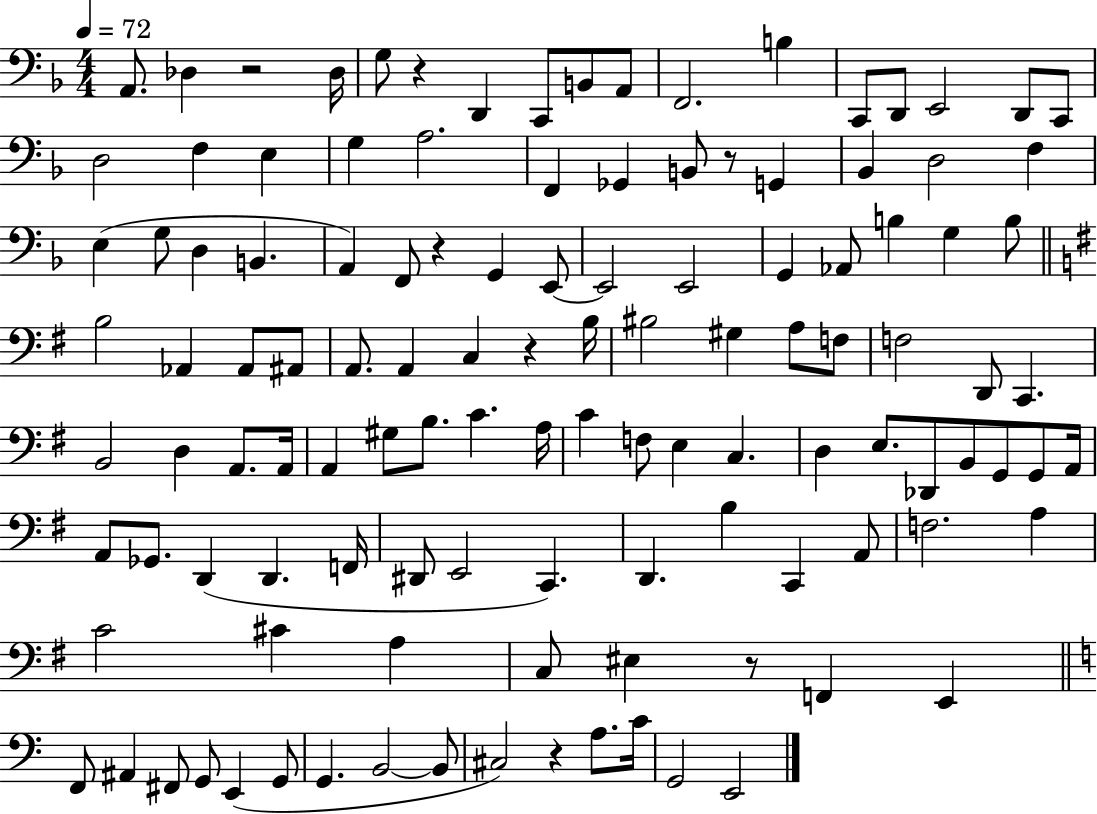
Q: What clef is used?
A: bass